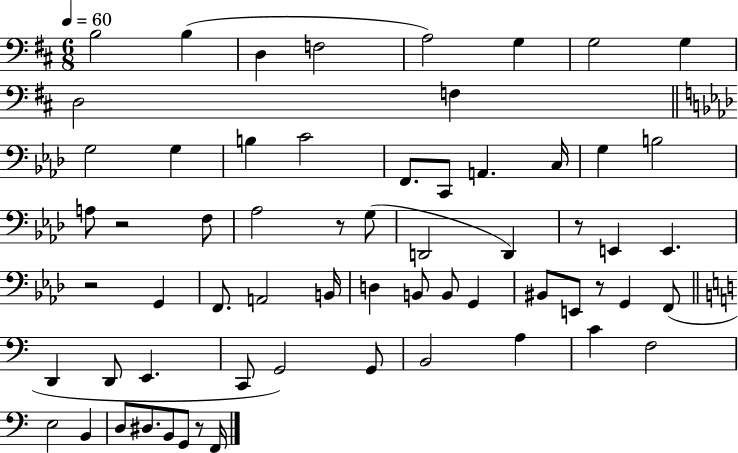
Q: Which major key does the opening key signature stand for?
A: D major